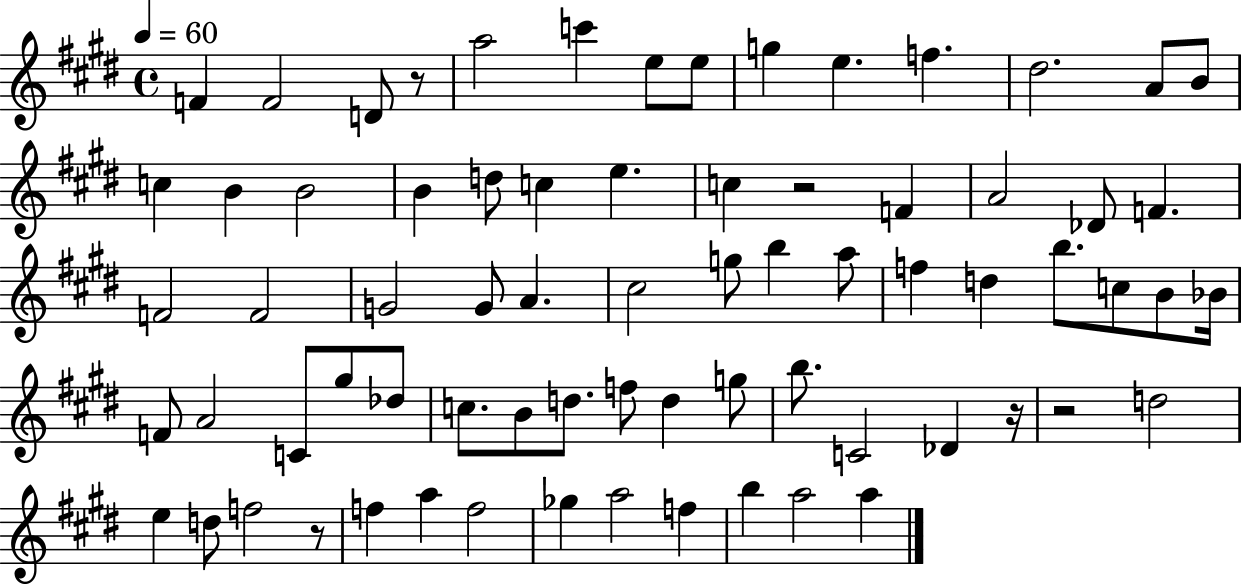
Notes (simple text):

F4/q F4/h D4/e R/e A5/h C6/q E5/e E5/e G5/q E5/q. F5/q. D#5/h. A4/e B4/e C5/q B4/q B4/h B4/q D5/e C5/q E5/q. C5/q R/h F4/q A4/h Db4/e F4/q. F4/h F4/h G4/h G4/e A4/q. C#5/h G5/e B5/q A5/e F5/q D5/q B5/e. C5/e B4/e Bb4/s F4/e A4/h C4/e G#5/e Db5/e C5/e. B4/e D5/e. F5/e D5/q G5/e B5/e. C4/h Db4/q R/s R/h D5/h E5/q D5/e F5/h R/e F5/q A5/q F5/h Gb5/q A5/h F5/q B5/q A5/h A5/q